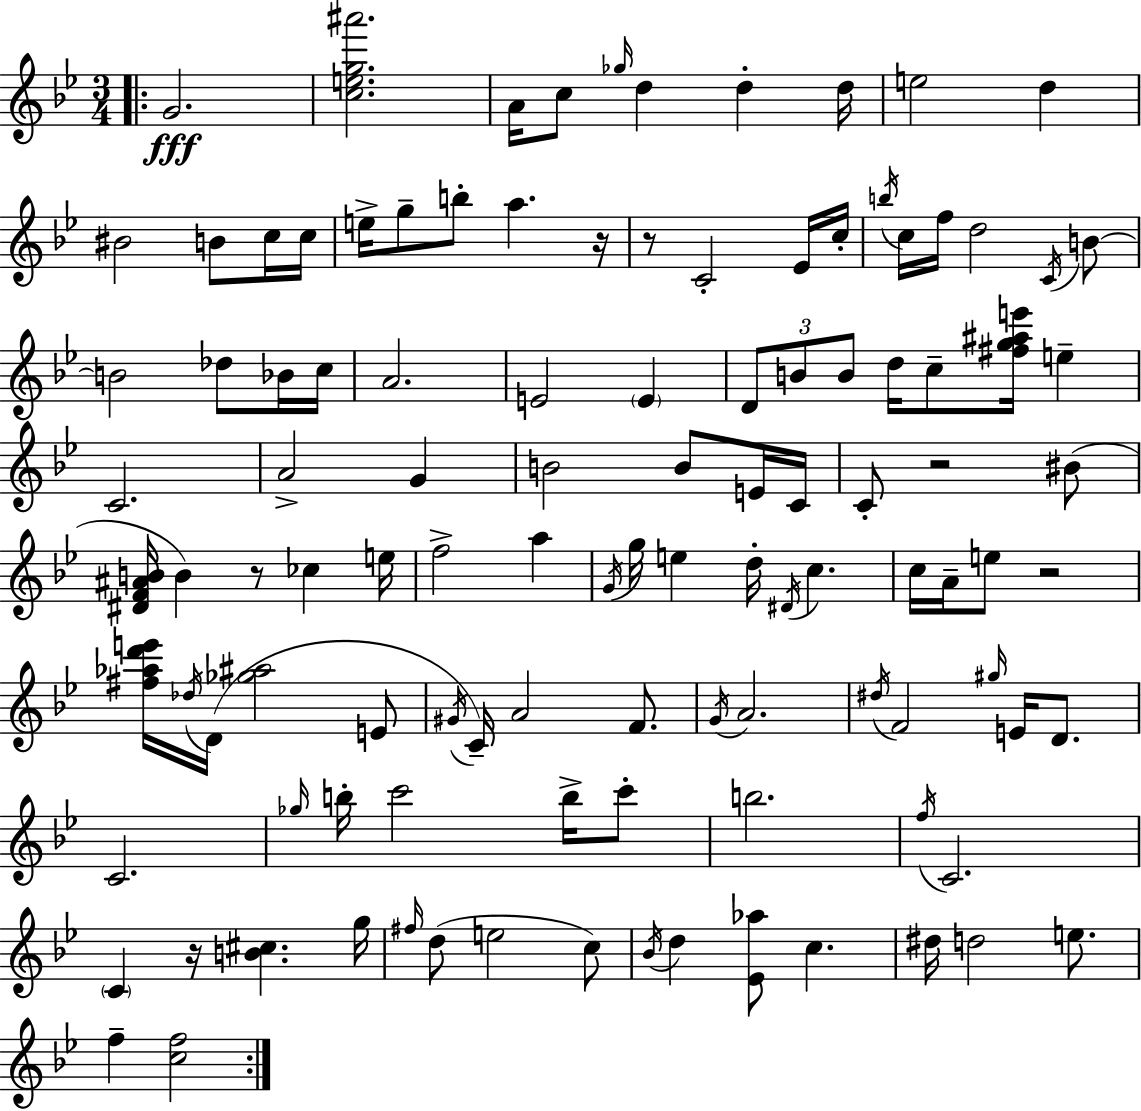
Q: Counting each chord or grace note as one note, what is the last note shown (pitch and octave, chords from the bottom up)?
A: [C5,F5]